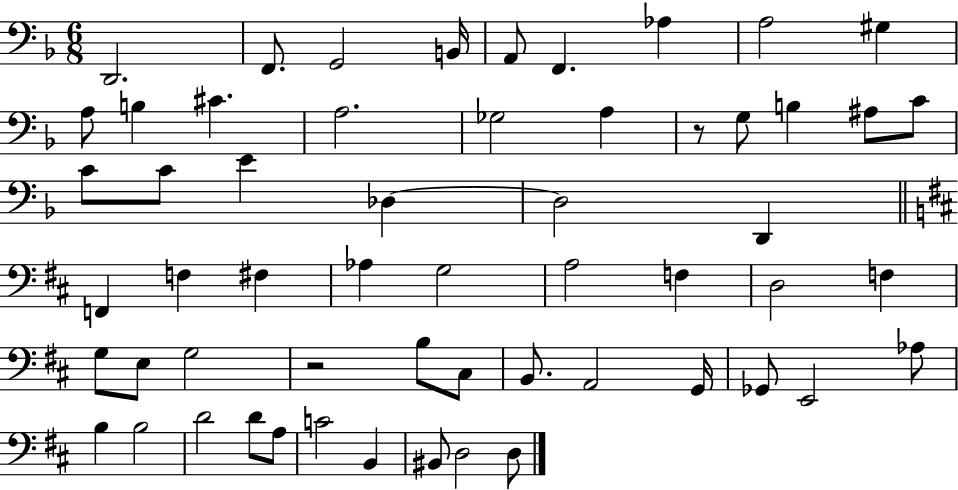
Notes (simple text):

D2/h. F2/e. G2/h B2/s A2/e F2/q. Ab3/q A3/h G#3/q A3/e B3/q C#4/q. A3/h. Gb3/h A3/q R/e G3/e B3/q A#3/e C4/e C4/e C4/e E4/q Db3/q Db3/h D2/q F2/q F3/q F#3/q Ab3/q G3/h A3/h F3/q D3/h F3/q G3/e E3/e G3/h R/h B3/e C#3/e B2/e. A2/h G2/s Gb2/e E2/h Ab3/e B3/q B3/h D4/h D4/e A3/e C4/h B2/q B#2/e D3/h D3/e